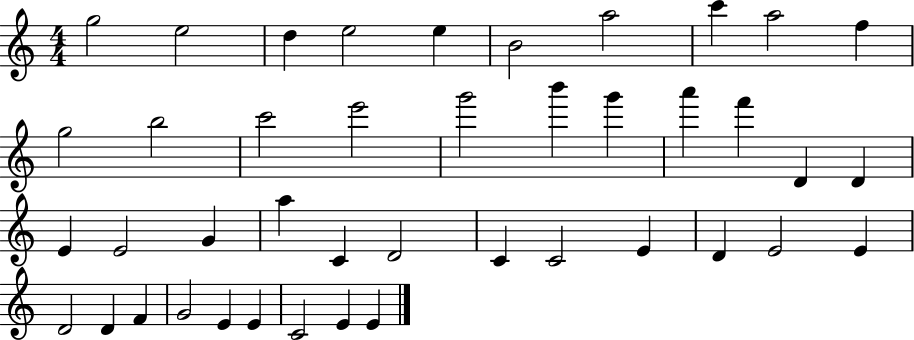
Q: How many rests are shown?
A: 0